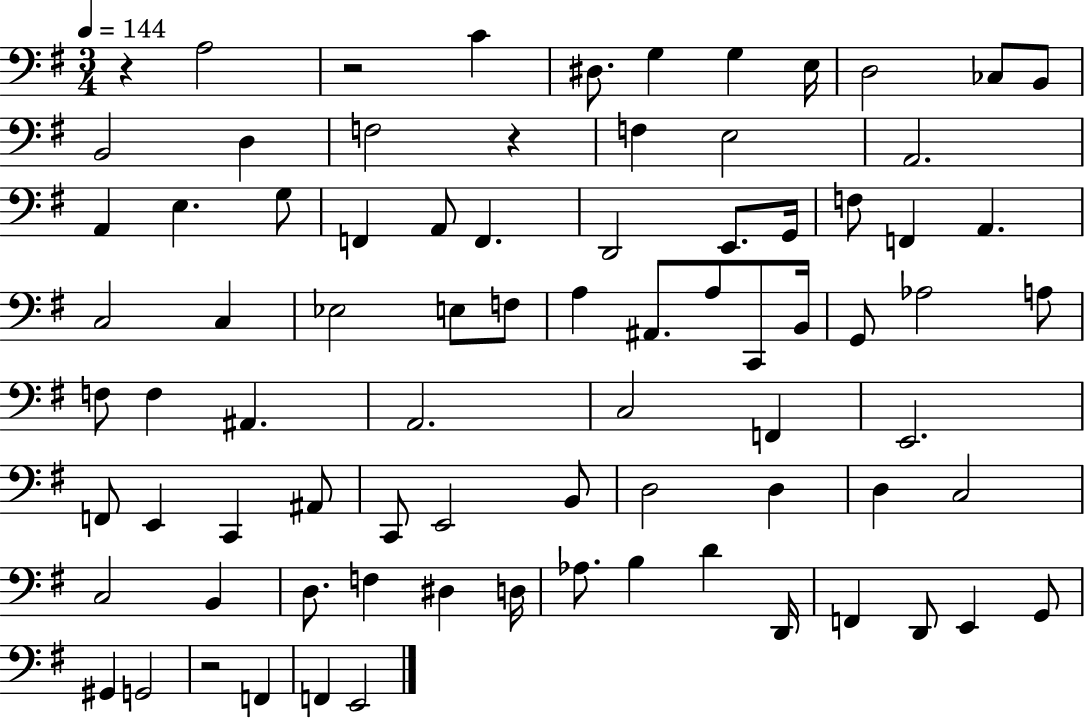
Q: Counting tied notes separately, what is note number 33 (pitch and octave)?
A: A3